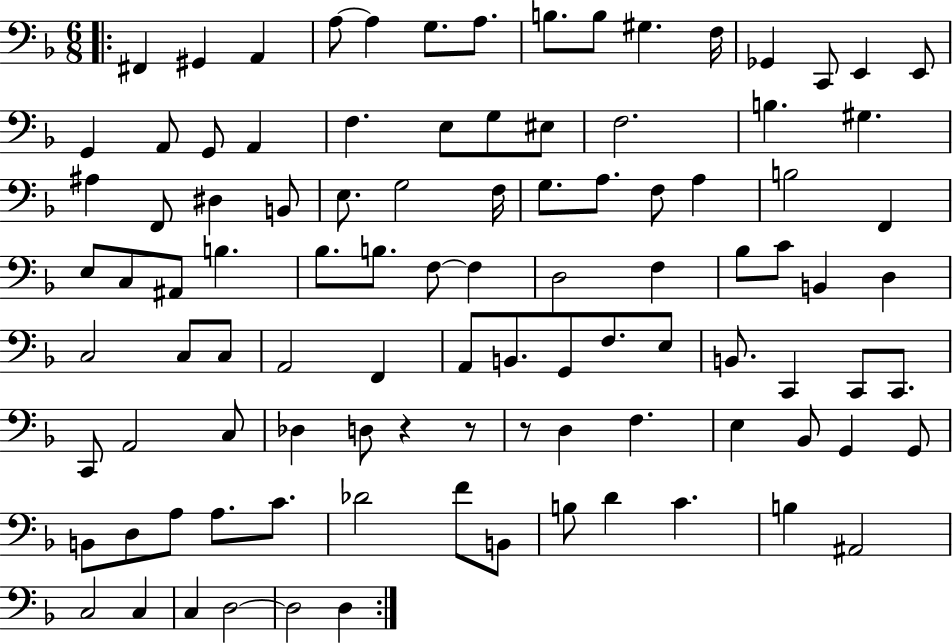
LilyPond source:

{
  \clef bass
  \numericTimeSignature
  \time 6/8
  \key f \major
  \repeat volta 2 { \bar ".|:" fis,4 gis,4 a,4 | a8~ a4 g8. a8. | b8. b8 gis4. f16 | ges,4 c,8 e,4 e,8 | \break g,4 a,8 g,8 a,4 | f4. e8 g8 eis8 | f2. | b4. gis4. | \break ais4 f,8 dis4 b,8 | e8. g2 f16 | g8. a8. f8 a4 | b2 f,4 | \break e8 c8 ais,8 b4. | bes8. b8. f8~ f4 | d2 f4 | bes8 c'8 b,4 d4 | \break c2 c8 c8 | a,2 f,4 | a,8 b,8. g,8 f8. e8 | b,8. c,4 c,8 c,8. | \break c,8 a,2 c8 | des4 d8 r4 r8 | r8 d4 f4. | e4 bes,8 g,4 g,8 | \break b,8 d8 a8 a8. c'8. | des'2 f'8 b,8 | b8 d'4 c'4. | b4 ais,2 | \break c2 c4 | c4 d2~ | d2 d4 | }
}